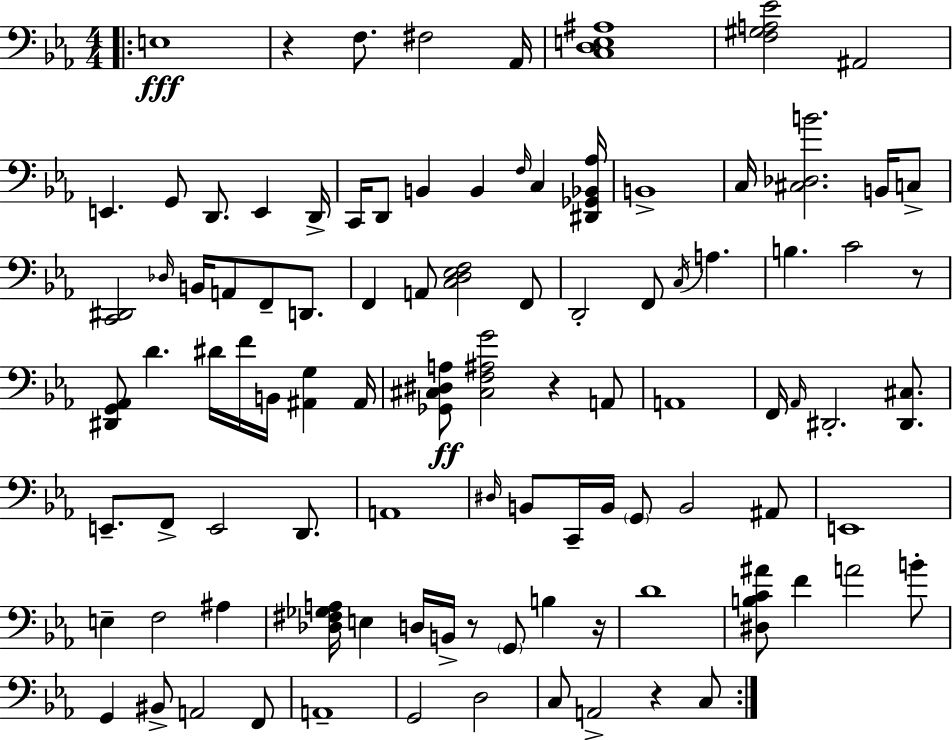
{
  \clef bass
  \numericTimeSignature
  \time 4/4
  \key c \minor
  \repeat volta 2 { \bar ".|:" e1\fff | r4 f8. fis2 aes,16 | <c d e ais>1 | <f gis a ees'>2 ais,2 | \break e,4. g,8 d,8. e,4 d,16-> | c,16 d,8 b,4 b,4 \grace { f16 } c4 <dis, ges, bes, aes>16 | b,1-> | c16 <cis des b'>2. b,16 c8-> | \break <c, dis,>2 \grace { des16 } b,16 a,8 f,8-- d,8. | f,4 a,8 <c d ees f>2 f,8 | d,2-. f,8 \acciaccatura { c16 } a4. | b4. c'2 r8 | \break <dis, g, aes,>8 d'4. dis'16 f'16 b,16 <ais, g>4 ais,16 | <ges, cis dis a>8\ff <cis f ais g'>2 r4 a,8 | a,1 | f,16 \grace { aes,16 } dis,2.-. <dis, cis>8. | \break e,8.-- f,8-> e,2 d,8. | a,1 | \grace { dis16 } b,8 c,16-- b,16 \parenthesize g,8 b,2 ais,8 | e,1 | \break e4-- f2 ais4 | <des fis ges a>16 e4 d16 b,16-> r8 \parenthesize g,8 b4 r16 | d'1 | <dis b c' ais'>8 f'4 a'2 b'8-. | \break g,4 bis,8-> a,2 f,8 | a,1-- | g,2 d2 | c8 a,2-> r4 c8 | \break }
}